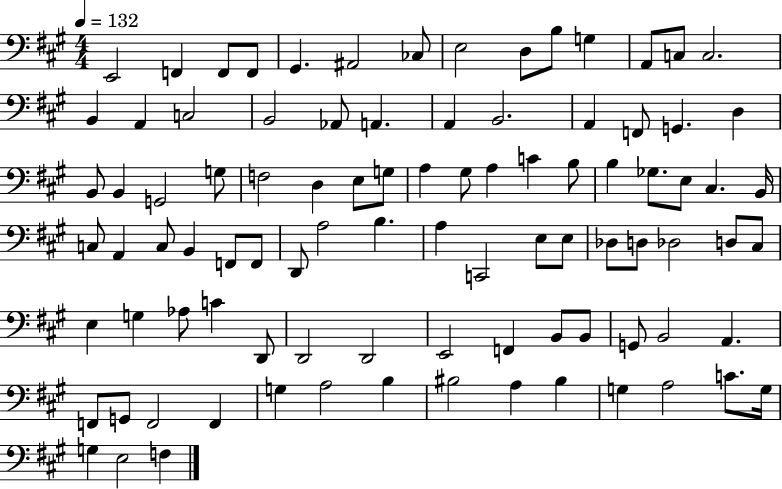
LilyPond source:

{
  \clef bass
  \numericTimeSignature
  \time 4/4
  \key a \major
  \tempo 4 = 132
  e,2 f,4 f,8 f,8 | gis,4. ais,2 ces8 | e2 d8 b8 g4 | a,8 c8 c2. | \break b,4 a,4 c2 | b,2 aes,8 a,4. | a,4 b,2. | a,4 f,8 g,4. d4 | \break b,8 b,4 g,2 g8 | f2 d4 e8 g8 | a4 gis8 a4 c'4 b8 | b4 ges8. e8 cis4. b,16 | \break c8 a,4 c8 b,4 f,8 f,8 | d,8 a2 b4. | a4 c,2 e8 e8 | des8 d8 des2 d8 cis8 | \break e4 g4 aes8 c'4 d,8 | d,2 d,2 | e,2 f,4 b,8 b,8 | g,8 b,2 a,4. | \break f,8 g,8 f,2 f,4 | g4 a2 b4 | bis2 a4 bis4 | g4 a2 c'8. g16 | \break g4 e2 f4 | \bar "|."
}